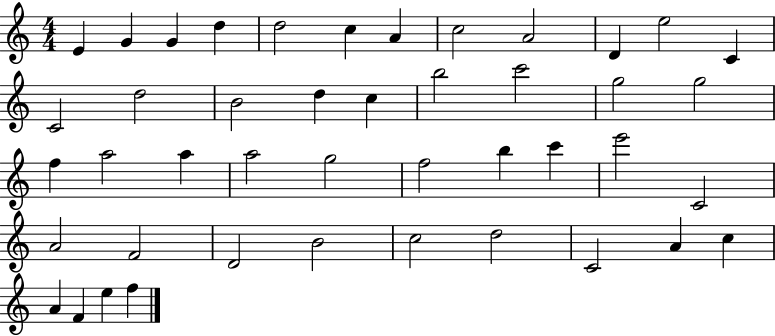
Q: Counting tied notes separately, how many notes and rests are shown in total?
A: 44